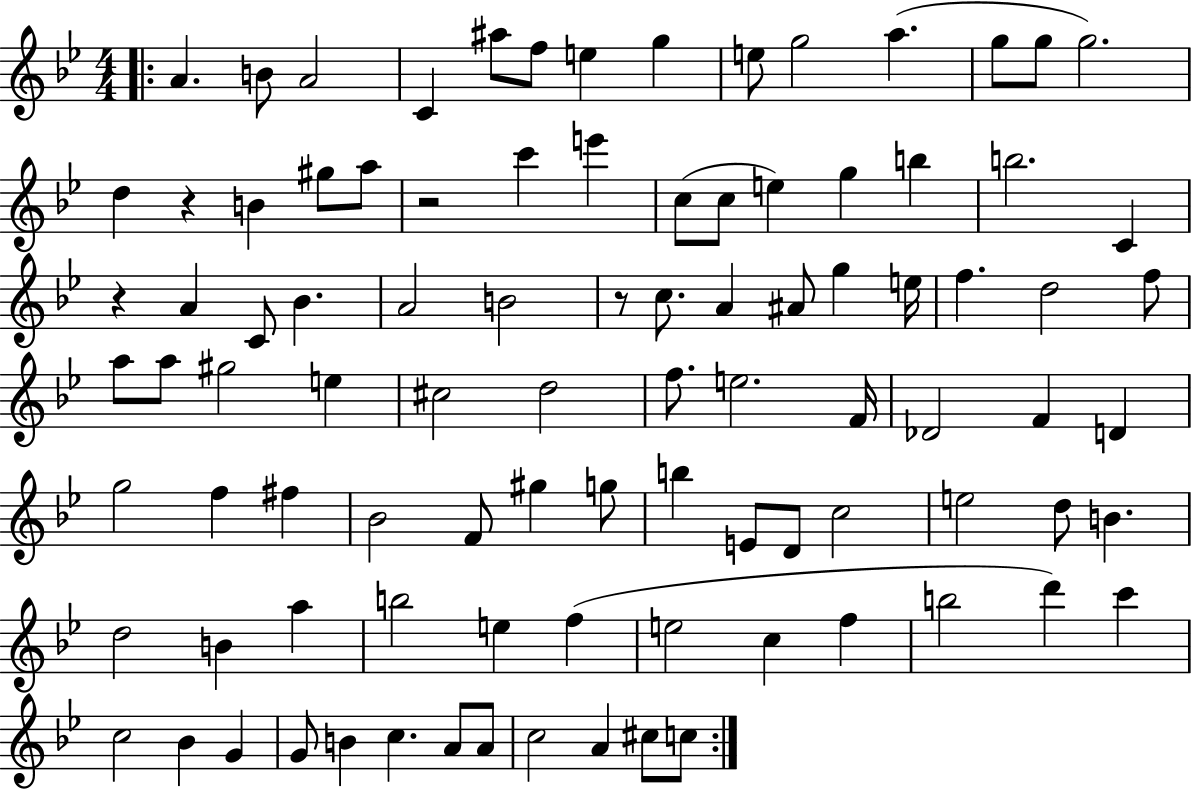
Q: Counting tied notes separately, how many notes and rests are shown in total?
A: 94